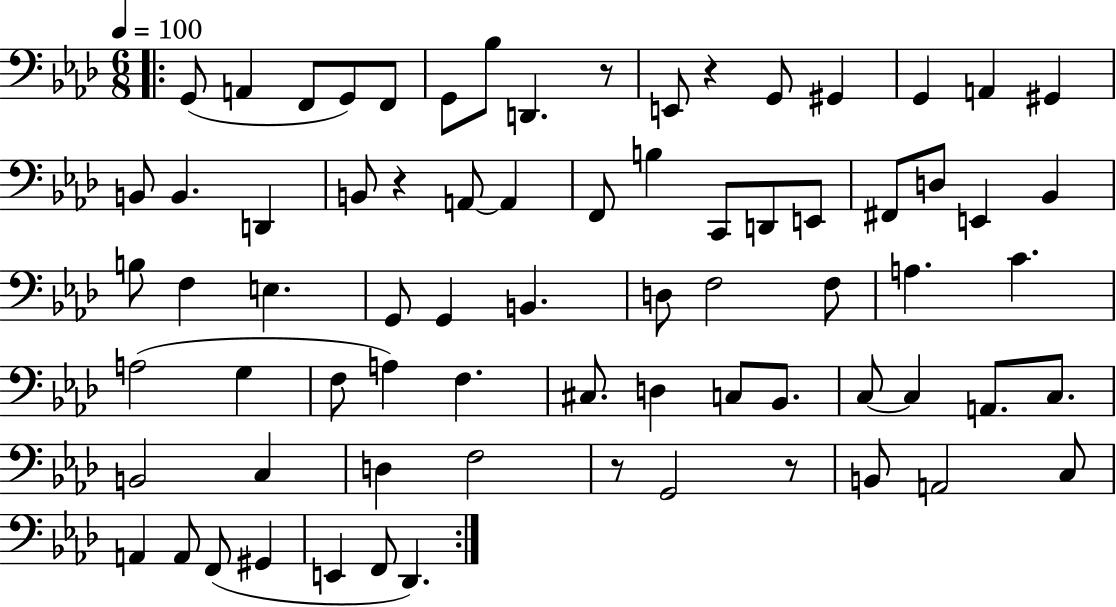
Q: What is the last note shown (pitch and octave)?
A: Db2